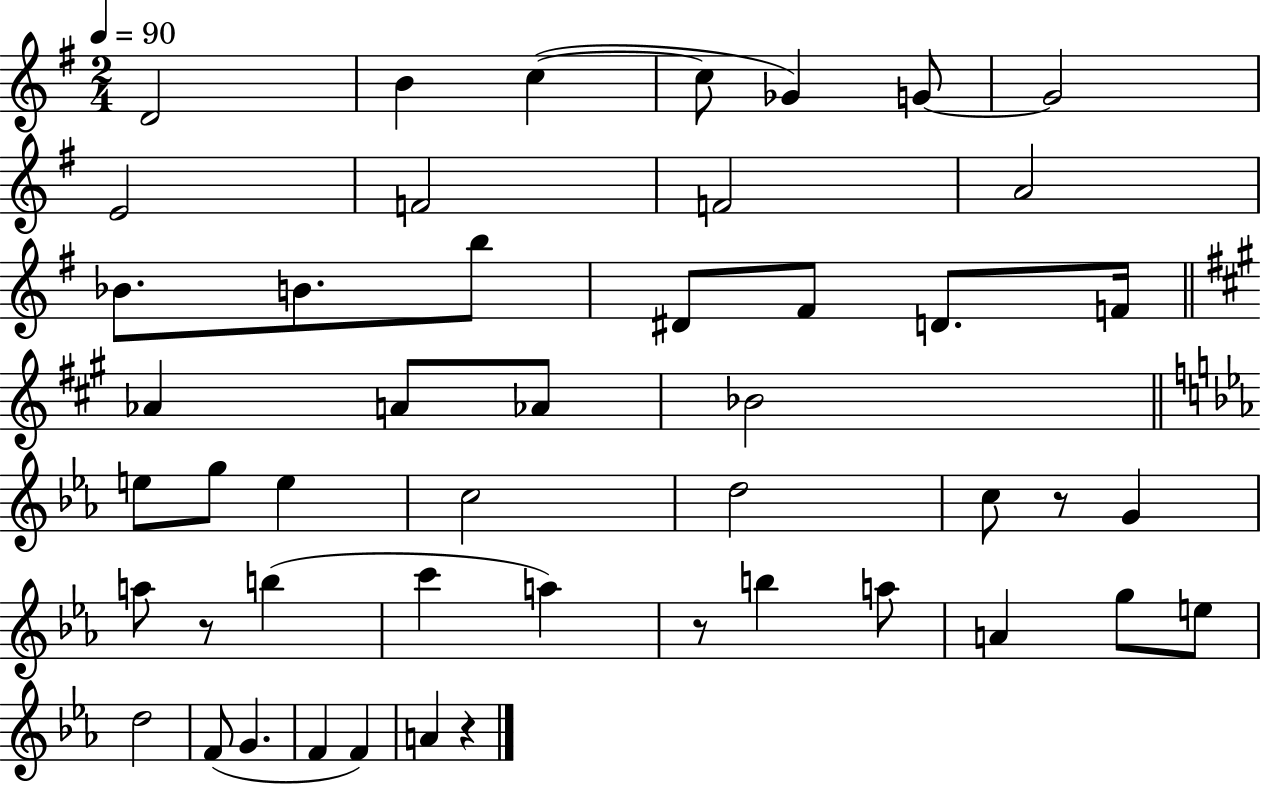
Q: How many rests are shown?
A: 4